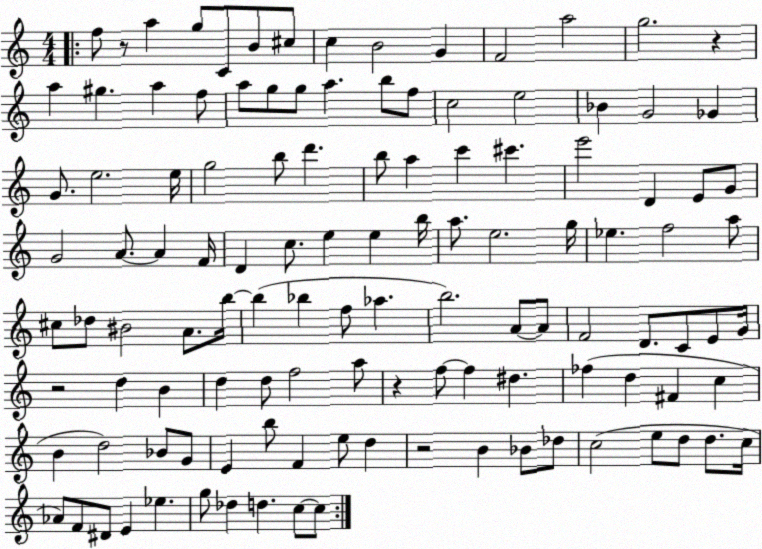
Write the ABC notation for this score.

X:1
T:
M:4/4
L:1/8
K:C
|: f z a2 g C B ^c | c2 B4 G2 | F4 a4 | g6 z2 |
a2 ^g3 a2 f | a g g a3 b f | c4 e4 | _B2 G4 _G2 |
G3/2 e6 e/2 | g4 b d'3 | b a2 c'2 ^c'3 | e'4 D2 E G |
G4 A3/2- A2 F/2 | D2 c3/2 e2 e2 b/2 | a3/2 e6 g/2 | _e3 f4 a |
^c _d ^B4 A3/2 =b/2- | (b2 _b2 f _a3 | b6) A- A | F4 D3/2 C E G/2 |
z4 d2 B2 | d2 d f4 a | z2 f- f2 ^d3 | (_f2 d2 ^F2 c2 |
B2 d4) _B G | E2 b F2 e d2 | z4 B2 _B _d | (c4 e d d3/2 c/2 |
_A) F ^D E2 _e3 | g _d2 =d3 c- c :|